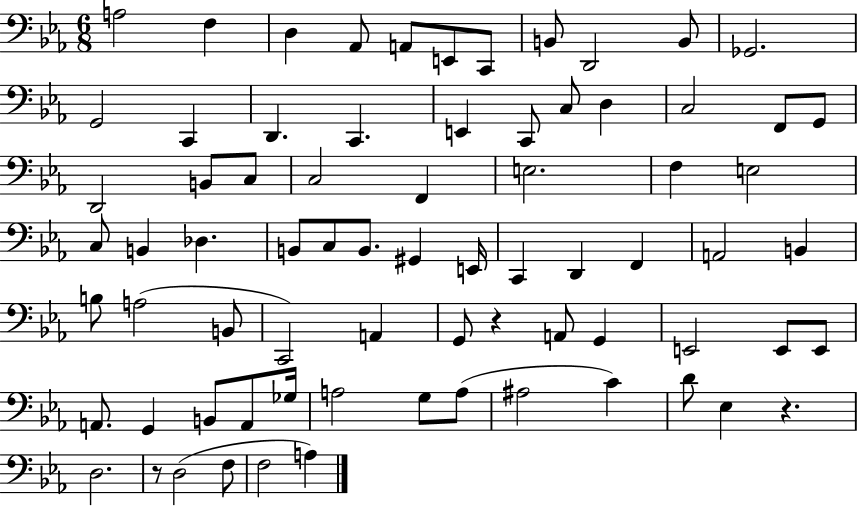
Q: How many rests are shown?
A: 3